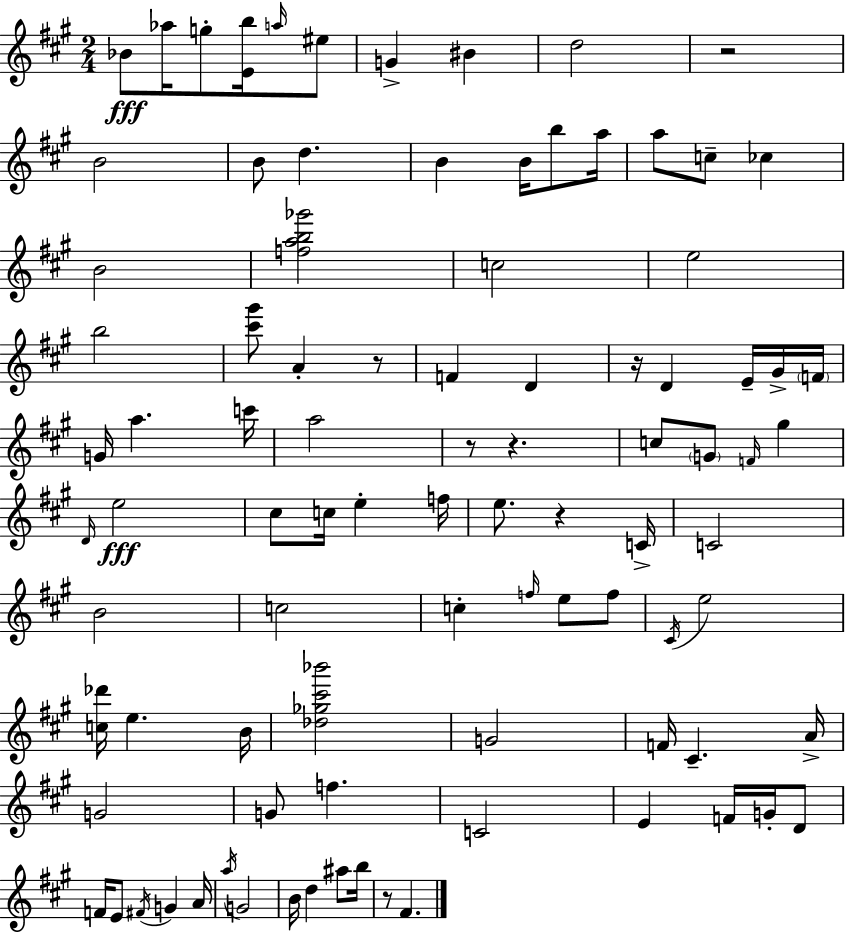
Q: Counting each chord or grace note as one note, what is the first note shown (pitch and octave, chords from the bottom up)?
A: Bb4